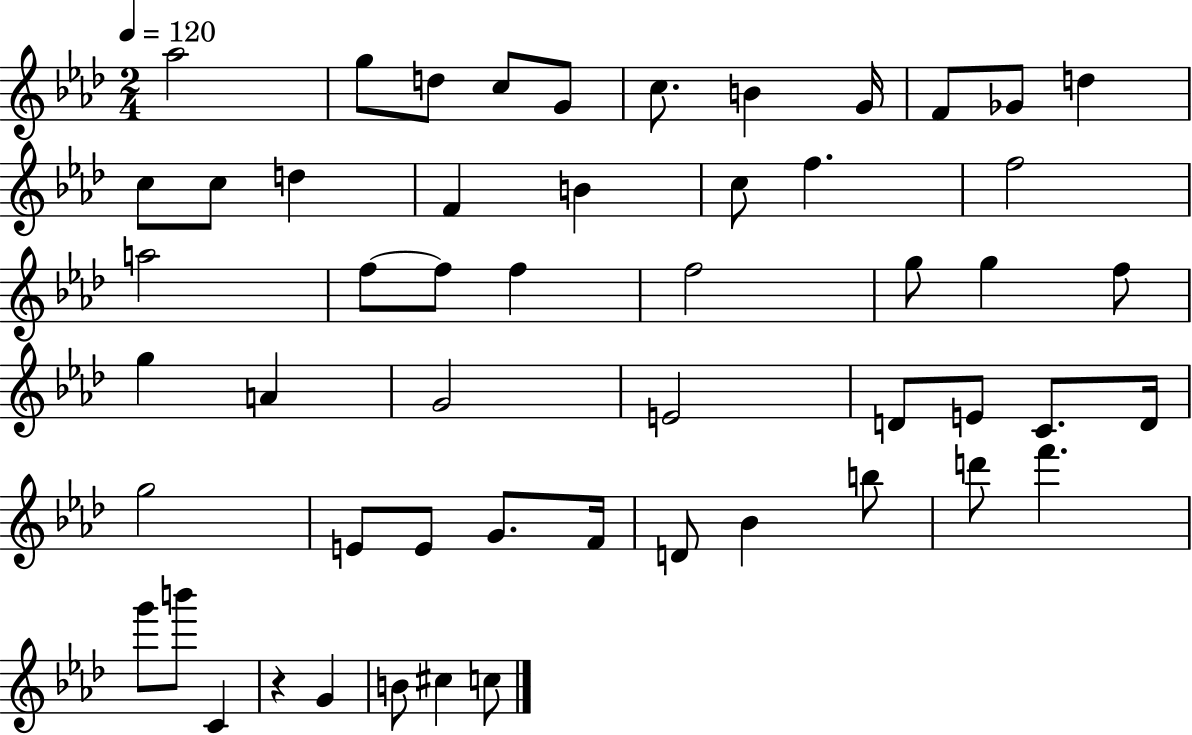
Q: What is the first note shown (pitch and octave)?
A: Ab5